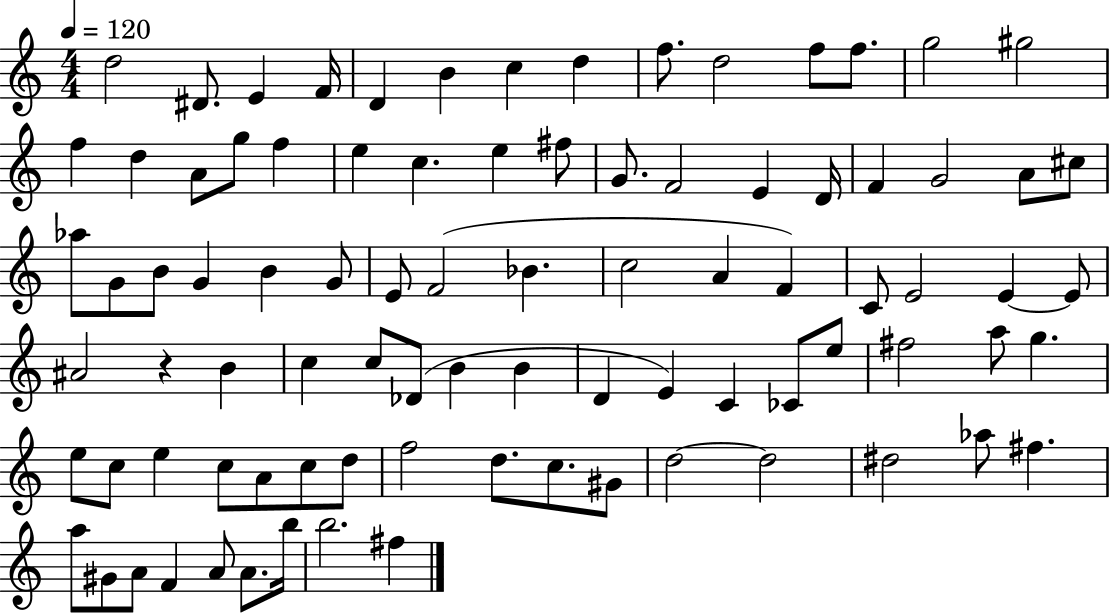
{
  \clef treble
  \numericTimeSignature
  \time 4/4
  \key c \major
  \tempo 4 = 120
  d''2 dis'8. e'4 f'16 | d'4 b'4 c''4 d''4 | f''8. d''2 f''8 f''8. | g''2 gis''2 | \break f''4 d''4 a'8 g''8 f''4 | e''4 c''4. e''4 fis''8 | g'8. f'2 e'4 d'16 | f'4 g'2 a'8 cis''8 | \break aes''8 g'8 b'8 g'4 b'4 g'8 | e'8 f'2( bes'4. | c''2 a'4 f'4) | c'8 e'2 e'4~ e'8 | \break ais'2 r4 b'4 | c''4 c''8 des'8( b'4 b'4 | d'4 e'4) c'4 ces'8 e''8 | fis''2 a''8 g''4. | \break e''8 c''8 e''4 c''8 a'8 c''8 d''8 | f''2 d''8. c''8. gis'8 | d''2~ d''2 | dis''2 aes''8 fis''4. | \break a''8 gis'8 a'8 f'4 a'8 a'8. b''16 | b''2. fis''4 | \bar "|."
}